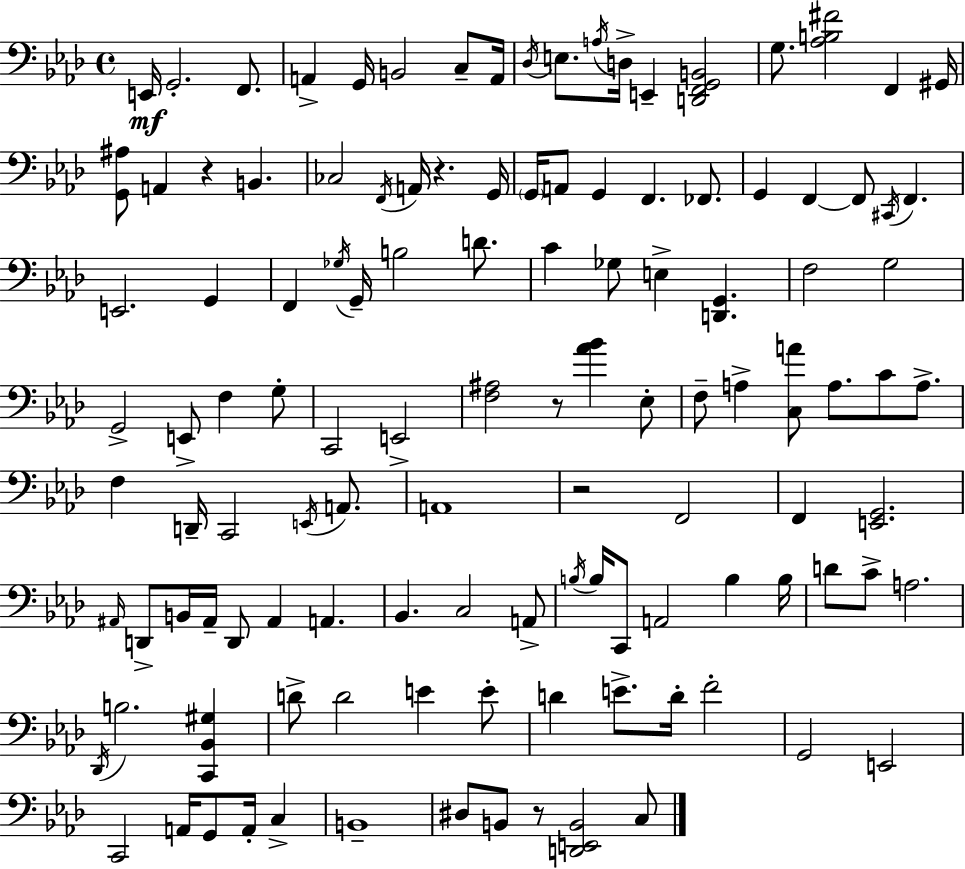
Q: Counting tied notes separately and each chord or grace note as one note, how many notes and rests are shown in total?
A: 119